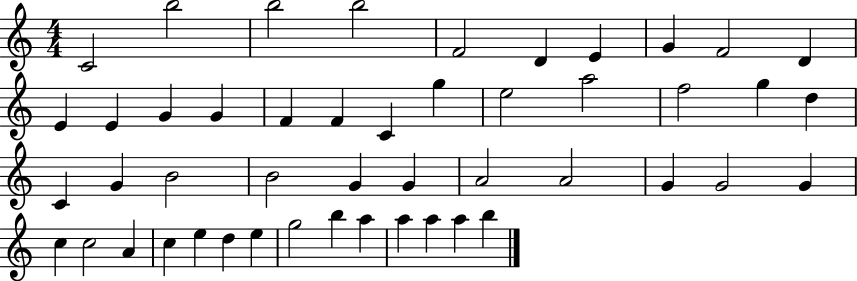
{
  \clef treble
  \numericTimeSignature
  \time 4/4
  \key c \major
  c'2 b''2 | b''2 b''2 | f'2 d'4 e'4 | g'4 f'2 d'4 | \break e'4 e'4 g'4 g'4 | f'4 f'4 c'4 g''4 | e''2 a''2 | f''2 g''4 d''4 | \break c'4 g'4 b'2 | b'2 g'4 g'4 | a'2 a'2 | g'4 g'2 g'4 | \break c''4 c''2 a'4 | c''4 e''4 d''4 e''4 | g''2 b''4 a''4 | a''4 a''4 a''4 b''4 | \break \bar "|."
}